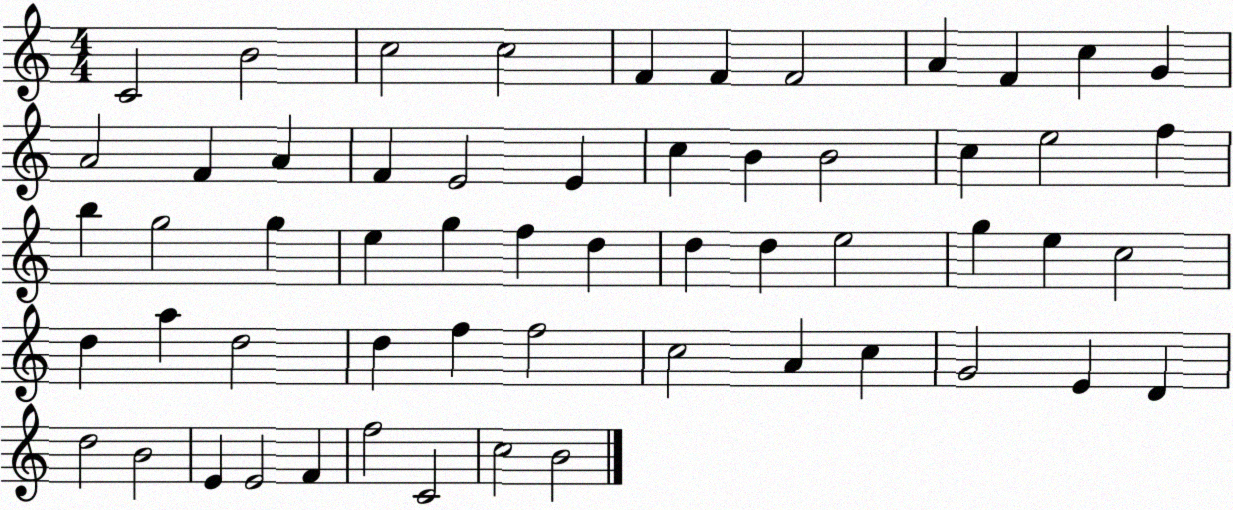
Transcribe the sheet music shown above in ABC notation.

X:1
T:
M:4/4
L:1/8
K:C
C4 B4 | c4 c4 | F2 F2 F4 | A2 F2 c2 G2 |
A4 F2 A2 | F2 E4 E2 | c2 B2 B4 | c2 e4 f2 |
b2 g4 g2 | e2 g2 f2 d2 | d2 d2 e4 | g2 e2 c4 |
d2 a2 d4 | d2 f2 f4 | c4 A2 c2 | G4 E2 D2 |
d4 B4 | E2 E4 F2 | f4 C4 | c4 B4 |]